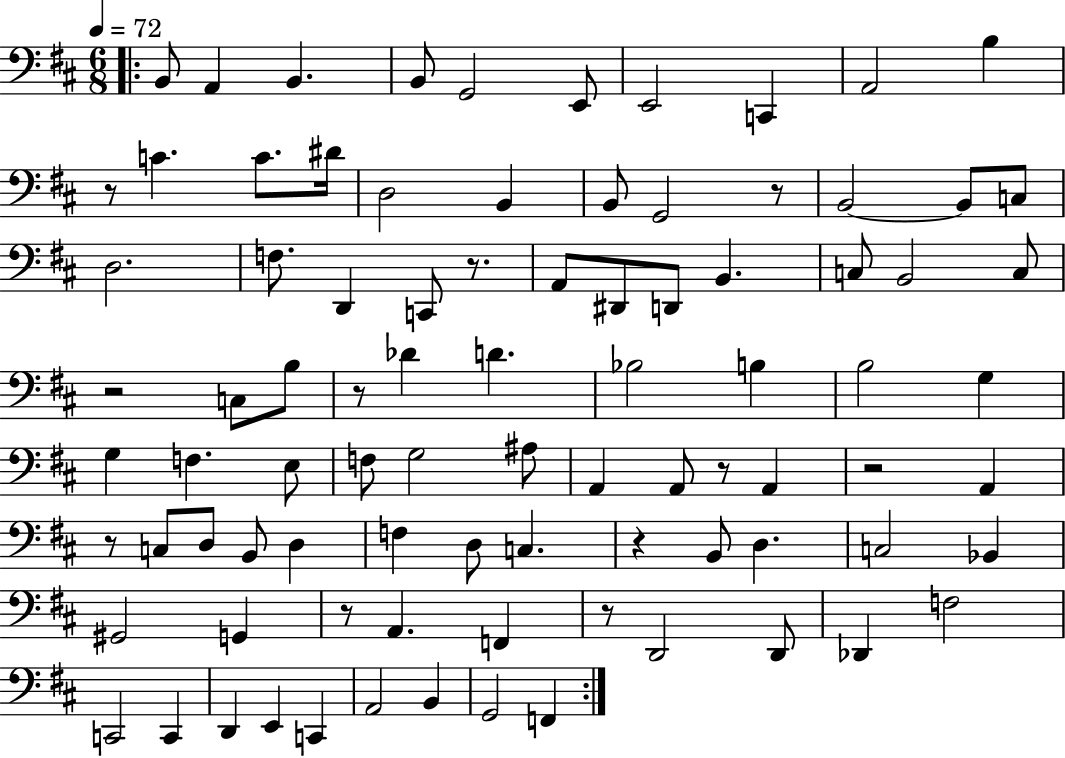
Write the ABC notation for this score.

X:1
T:
M:6/8
L:1/8
Q:1/4=72
K:D clef=bass
|: B,, A,,2 B,,3 | B,, G,,4 E,, | E,,4 =C,,2 | A,,4 B,2 |
z =C3 =C3/2 ^D/2 | D,4 B,,2 | B,, G,,4 z | B,,4- B,, =C, |
D,6 | =F,3/2 D,,2 =C,, z3/2 | A,, ^D,, =D,, B,,3 | =C, B,,4 =C, |
z4 =C, B, | z _D2 =D3 | _B,4 =B,2 | B,4 G,2 |
G,2 =F,3 E, | =F, G,4 ^A, | A,,2 A,, z A,,2 | z4 A,,2 |
z =C, D, B,, D,2 | =F,2 D, =C,3 | z2 B,, D,3 | =C,4 _B,,2 |
^G,,4 =G,,2 | z A,,3 =F,,2 | z D,,4 D,, | _D,,2 =F,4 |
=C,,4 =C,,2 | D,,2 E,,2 =C,,2 | A,,4 B,,2 | G,,4 =F,,2 :|